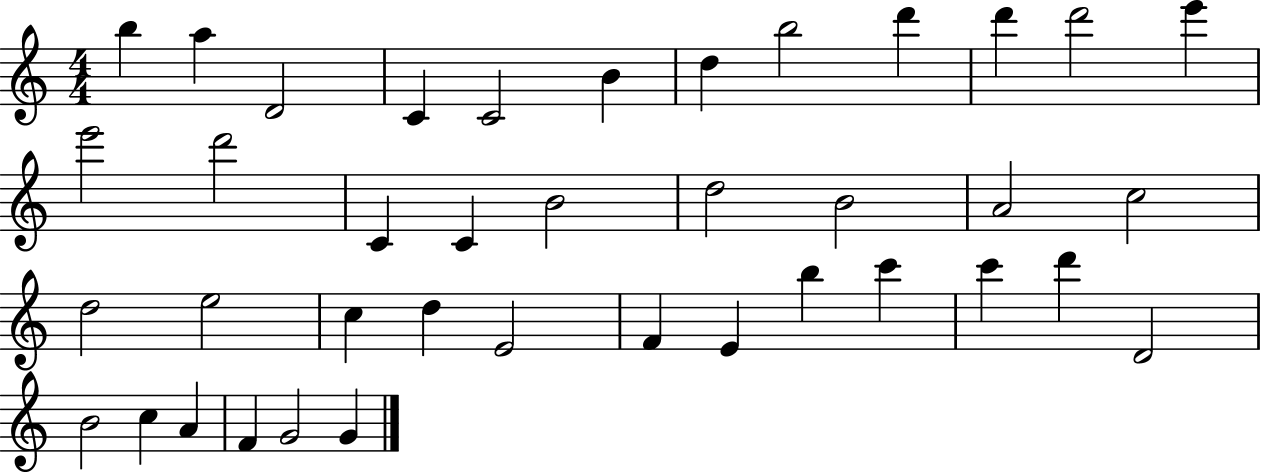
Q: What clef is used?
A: treble